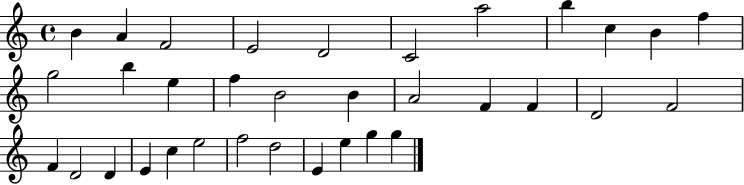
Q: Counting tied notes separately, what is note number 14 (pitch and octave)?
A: E5